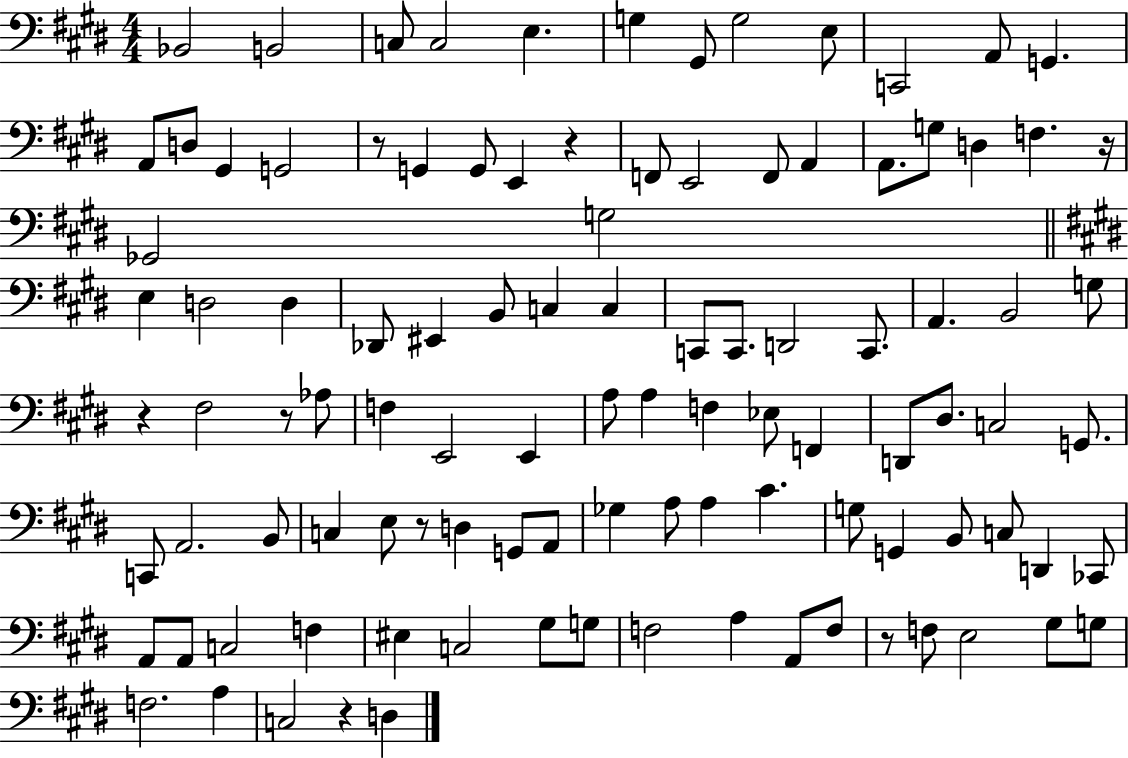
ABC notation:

X:1
T:
M:4/4
L:1/8
K:E clef=bass
_B,,4 =B,,4 | =C, =C,4 E,3 | =G,2 ^G,, =G,4 E, | =C,,4 A,, =G,,3 |
A,, =D, G,,2 =G,,4 | z =G,,2 =G,, E,,2 z2 | =F,, E,,4 =F,, A,,2 | A,,3/2 =G, =D,2 =F,3 z/2 |
_G,,4 =G,4 ||
K:E clef=bass
E,2 =D,4 =D,2 | _D,, ^E,,2 B,, =C,2 =C,2 | =C,, =C,,3/2 =D,,4 =C,,3/2 | A,,3 B,,4 =G, |
z2 F,4 z _A, | =F,2 E,,4 E,,2 | A, A,2 =F,2 _E, =F,,2 | =D,, ^D,3/2 =C,4 =G,,3/2 |
=C,, A,,6 B,, | =C,2 E, z =D,2 =G,, A,, | _G,2 A, A,2 C3 | =G, =G,,2 B,, =C, =D,,2 _C,, |
A,, A,, =C,4 =F,2 | ^E,2 =C,4 G, =G, | =F,4 A,2 A,, =F, | z =F, E,4 G, =G, |
=F,6 A,2 | =C,4 z2 =D,2 |]